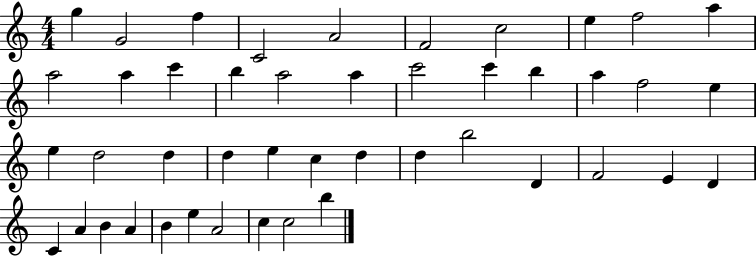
X:1
T:
M:4/4
L:1/8
K:C
g2 G4 f2 | C4 A4 | F4 c4 | e2 f4 a2 |
a4 a2 c'2 | b2 a4 a2 | c'4 c'2 b2 | a2 f4 e2 |
e2 d4 d2 | d2 e2 c2 d2 | d2 b4 D2 | F4 E2 D2 |
C2 A2 B2 A2 | B2 e2 A4 | c2 c4 b2 |]